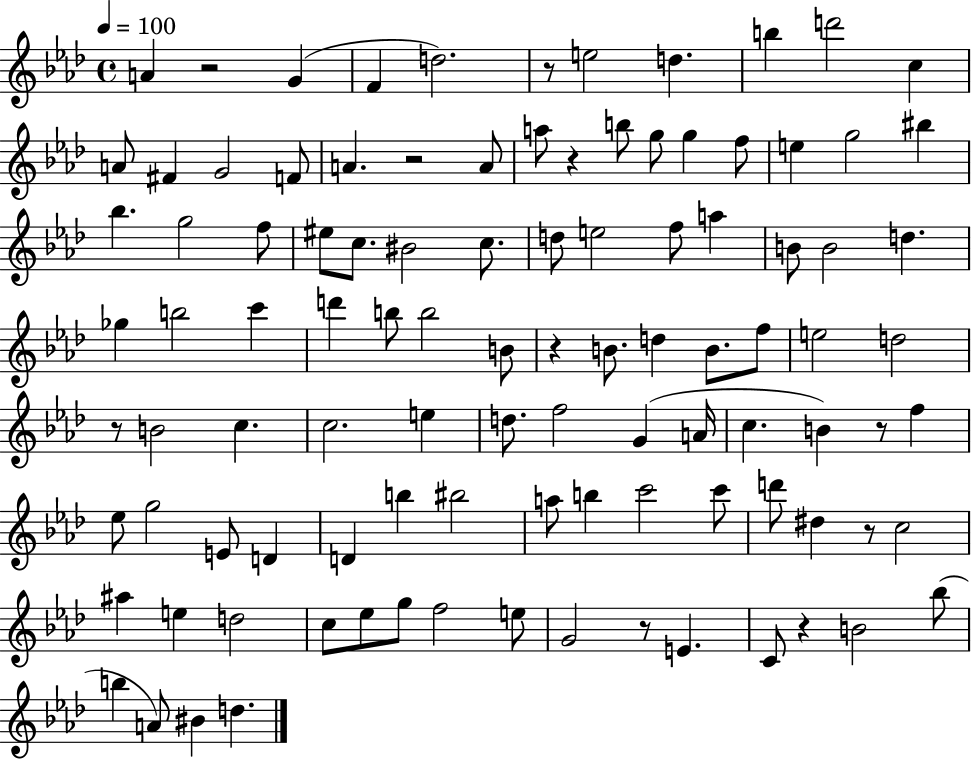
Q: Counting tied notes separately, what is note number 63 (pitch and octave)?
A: G5